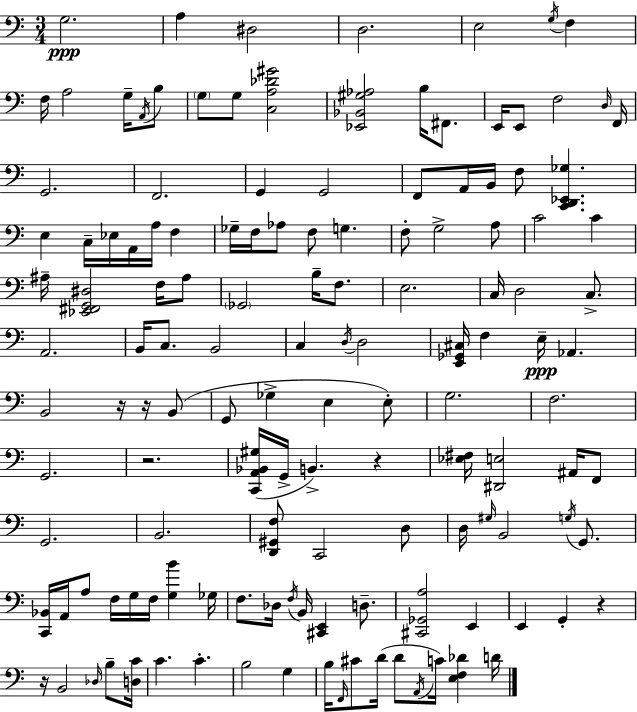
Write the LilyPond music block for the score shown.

{
  \clef bass
  \numericTimeSignature
  \time 3/4
  \key a \minor
  g2.\ppp | a4 dis2 | d2. | e2 \acciaccatura { g16 } f4 | \break f16 a2 g16-- \acciaccatura { a,16 } b8 | \parenthesize g8 g8 <c a des' gis'>2 | <ees, bes, gis aes>2 b16 fis,8. | e,16 e,8 f2 \grace { d16 } f,16 | \break g,2. | f,2. | g,4 g,2 | f,8 a,16 b,16 f8 <c, d, ees, ges>4. | \break e4 c16-- ees16 a,16 a16 f4 | ges16-- f16 aes8 f8 g4. | f8-. g2-> a8 | c'2 c'4 | \break ais16-- <ees, fis, g, dis>2 f16 ais8 | \parenthesize ges,2 b16-- f8. | e2. | c16 d2 c8.-> | \break a,2. | b,16 c8. b,2 | c4 \acciaccatura { d16 } d2 | <e, ges, cis>16 f4 e16--\ppp aes,4. | \break b,2 r16 r16 b,8( | g,8 ges4-> e4 e8-.) | g2. | f2. | \break g,2. | r2. | <c, a, bes, gis>16( g,16-> b,4.->) r4 | <ees fis>16 <dis, e>2 ais,16 f,8 | \break g,2. | b,2. | <d, gis, f>8 c,2 d8 | d16 \grace { gis16 } b,2 \acciaccatura { g16 } g,8. | \break <c, bes,>16 a,16 a8 f16 g16 f16 <g b'>4 ges16 | f8. des16 \acciaccatura { f16 } b,16 <cis, e,>4 d8.-- | <cis, ges, a>2 e,4 | e,4 g,4-. r4 | \break r16 b,2 \grace { des16 } b8-- <d c'>16 | c'4. c'4.-. | b2 g4 | b16 \grace { f,16 } cis'8 d'16( d'8 \acciaccatura { a,16 } c'16) <e f des'>4 d'16 | \break \bar "|."
}